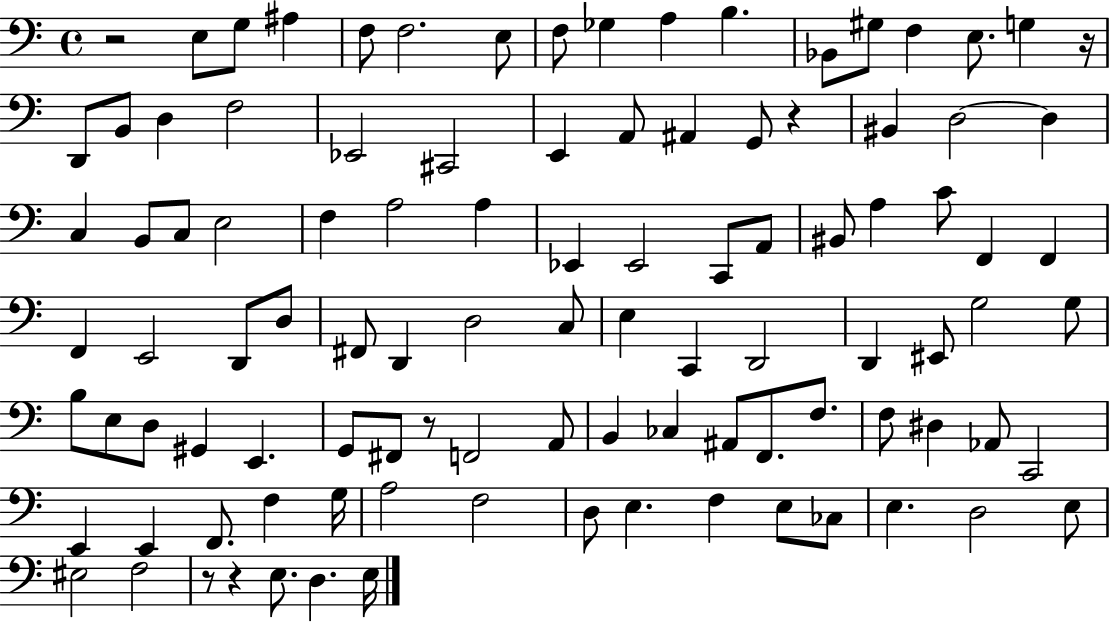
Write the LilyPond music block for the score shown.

{
  \clef bass
  \time 4/4
  \defaultTimeSignature
  \key c \major
  r2 e8 g8 ais4 | f8 f2. e8 | f8 ges4 a4 b4. | bes,8 gis8 f4 e8. g4 r16 | \break d,8 b,8 d4 f2 | ees,2 cis,2 | e,4 a,8 ais,4 g,8 r4 | bis,4 d2~ d4 | \break c4 b,8 c8 e2 | f4 a2 a4 | ees,4 ees,2 c,8 a,8 | bis,8 a4 c'8 f,4 f,4 | \break f,4 e,2 d,8 d8 | fis,8 d,4 d2 c8 | e4 c,4 d,2 | d,4 eis,8 g2 g8 | \break b8 e8 d8 gis,4 e,4. | g,8 fis,8 r8 f,2 a,8 | b,4 ces4 ais,8 f,8. f8. | f8 dis4 aes,8 c,2 | \break e,4 e,4 f,8. f4 g16 | a2 f2 | d8 e4. f4 e8 ces8 | e4. d2 e8 | \break eis2 f2 | r8 r4 e8. d4. e16 | \bar "|."
}